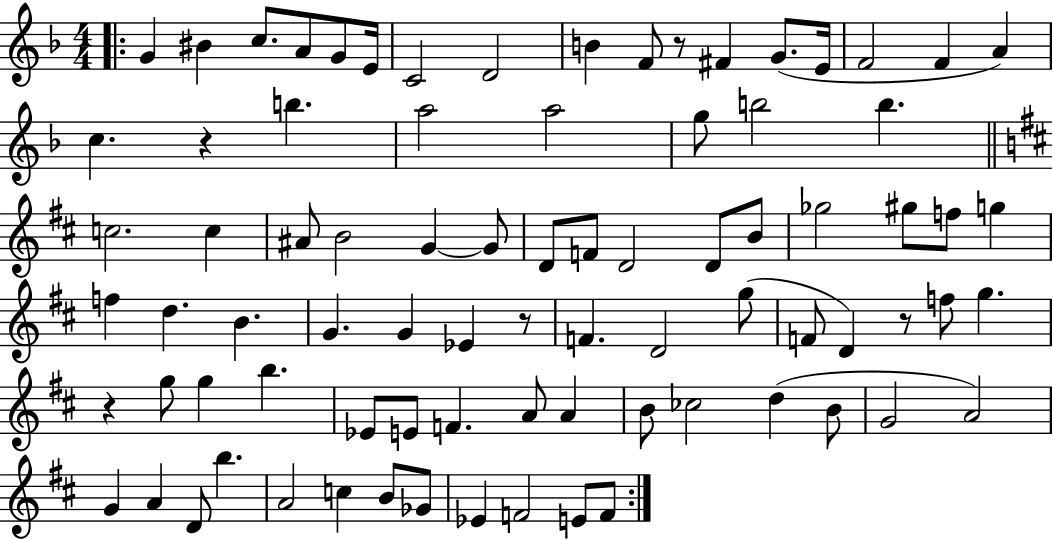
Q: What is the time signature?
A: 4/4